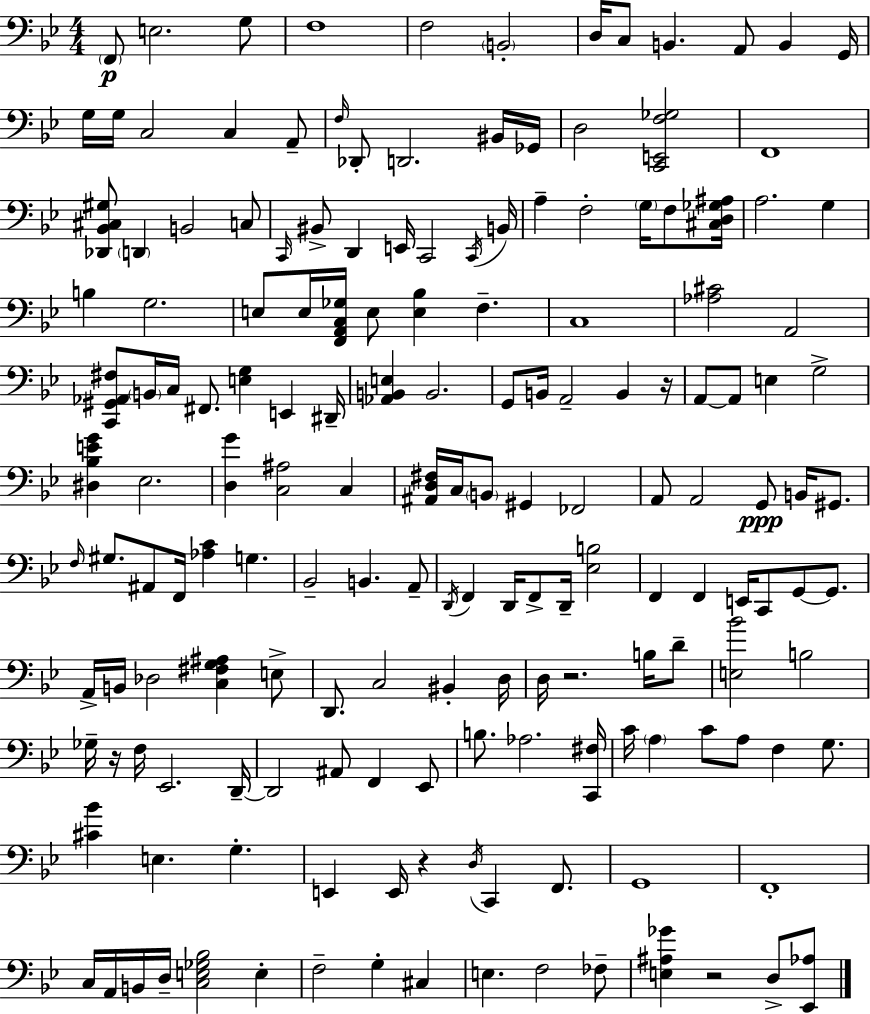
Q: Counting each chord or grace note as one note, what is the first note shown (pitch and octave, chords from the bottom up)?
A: F2